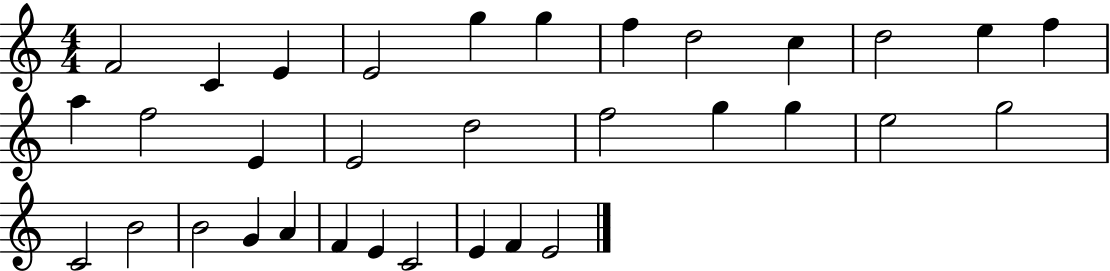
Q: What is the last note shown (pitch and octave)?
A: E4